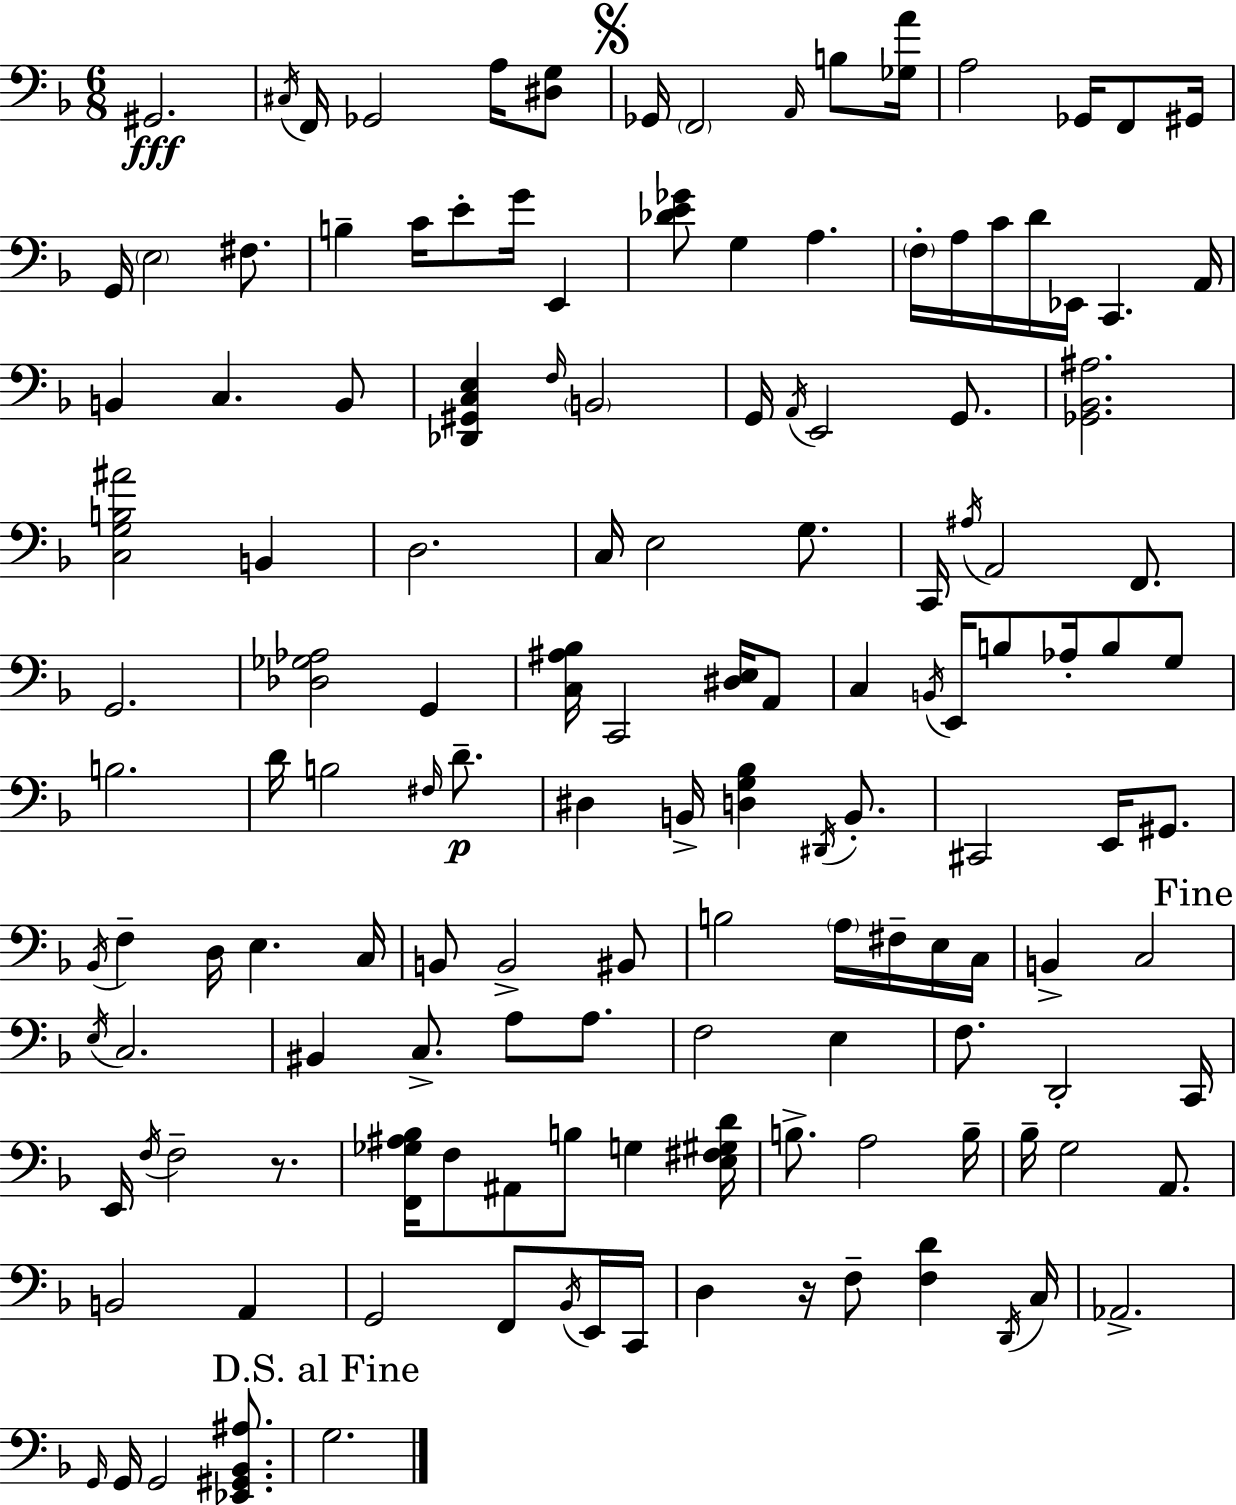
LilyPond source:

{
  \clef bass
  \numericTimeSignature
  \time 6/8
  \key f \major
  gis,2.\fff | \acciaccatura { cis16 } f,16 ges,2 a16 <dis g>8 | \mark \markup { \musicglyph "scripts.segno" } ges,16 \parenthesize f,2 \grace { a,16 } b8 <ges a'>16 | a2 ges,16 f,8 gis,16 | \break g,16 \parenthesize e2 fis8. | b4-- c'16 e'8-. g'16 e,4 | <des' e' ges'>8 g4 a4. | \parenthesize f16-. a16 c'16 d'16 ees,16 c,4. a,16 | \break b,4 c4. b,8 | <des, gis, c e>4 \grace { f16 } \parenthesize b,2 | g,16 \acciaccatura { a,16 } e,2 g,8. | <ges, bes, ais>2. | \break <c g b ais'>2 b,4 | d2. | c16 e2 g8. | c,16 \acciaccatura { ais16 } a,2 f,8. | \break g,2. | <des ges aes>2 g,4 | <c ais bes>16 c,2 <dis e>16 a,8 | c4 \acciaccatura { b,16 } e,16 b8 aes16-. b8 g8 | \break b2. | d'16 b2 \grace { fis16 }\p d'8.-- | dis4 b,16-> <d g bes>4 \acciaccatura { dis,16 } b,8.-. | cis,2 e,16 gis,8. | \break \acciaccatura { bes,16 } f4-- d16 e4. c16 | b,8 b,2-> bis,8 | b2 \parenthesize a16 fis16-- e16 c16 | b,4-> c2 | \break \once \override Score.RehearsalMark.break-visibility = #begin-of-line-invisible \once \override Score.RehearsalMark.self-alignment-X = #RIGHT \mark "Fine" \acciaccatura { e16 } c2. | bis,4 c8.-> a8 a8. | f2 e4 | f8. d,2-. c,16 | \break e,16 \acciaccatura { f16 } f2-- r8. | <f, ges ais bes>16 f8 ais,8 b8 g4 <e fis gis d'>16 | b8.-> a2 b16-- | bes16-- g2 a,8. | \break b,2 a,4 | g,2 f,8 \acciaccatura { bes,16 } e,16 c,16 | d4 r16 f8-- <f d'>4 \acciaccatura { d,16 } c16 | aes,2.-> | \break \grace { g,16 } g,16 g,2 <ees, gis, bes, ais>8. | g2. | \once \override Score.RehearsalMark.break-visibility = #begin-of-line-invisible \once \override Score.RehearsalMark.self-alignment-X = #RIGHT \mark "D.S. al Fine" \bar "|."
}